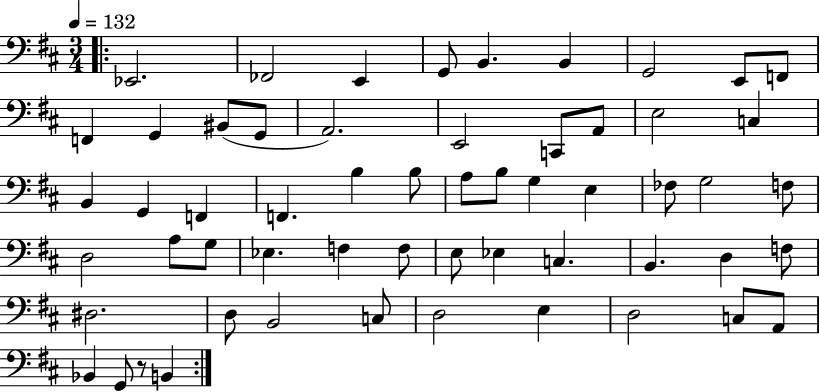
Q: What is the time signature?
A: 3/4